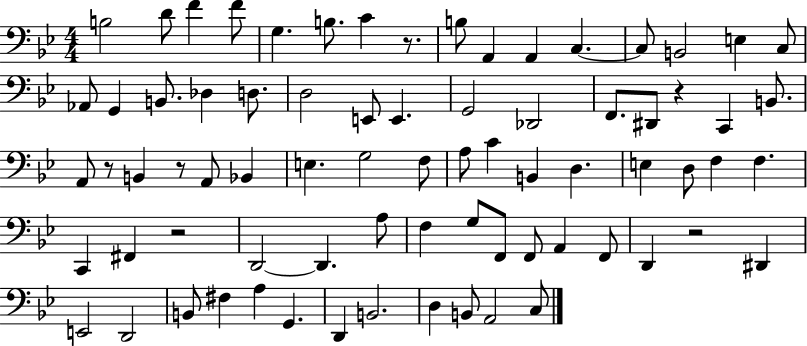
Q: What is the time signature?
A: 4/4